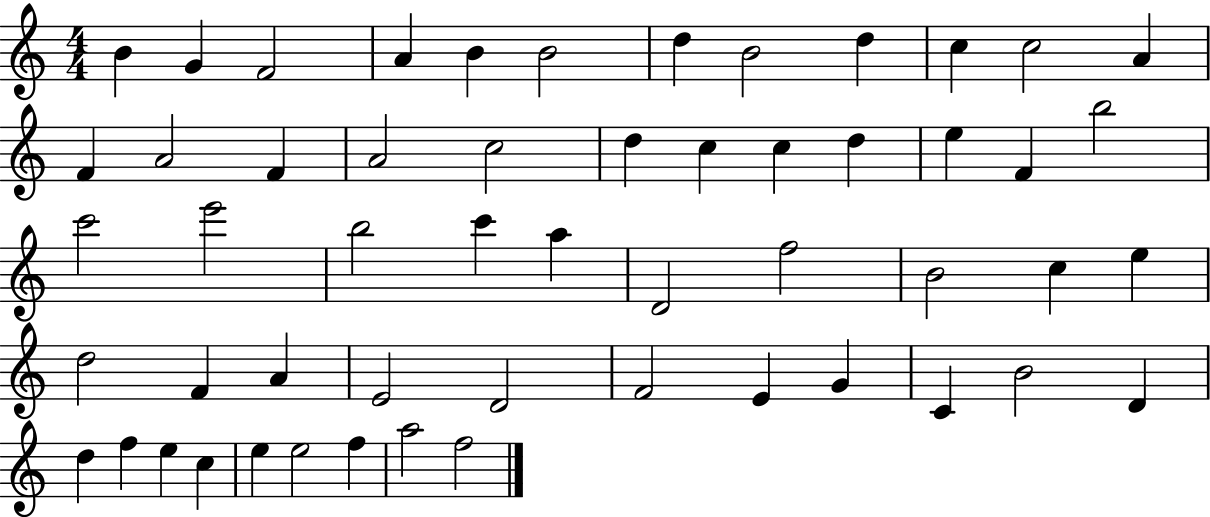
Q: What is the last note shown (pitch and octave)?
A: F5